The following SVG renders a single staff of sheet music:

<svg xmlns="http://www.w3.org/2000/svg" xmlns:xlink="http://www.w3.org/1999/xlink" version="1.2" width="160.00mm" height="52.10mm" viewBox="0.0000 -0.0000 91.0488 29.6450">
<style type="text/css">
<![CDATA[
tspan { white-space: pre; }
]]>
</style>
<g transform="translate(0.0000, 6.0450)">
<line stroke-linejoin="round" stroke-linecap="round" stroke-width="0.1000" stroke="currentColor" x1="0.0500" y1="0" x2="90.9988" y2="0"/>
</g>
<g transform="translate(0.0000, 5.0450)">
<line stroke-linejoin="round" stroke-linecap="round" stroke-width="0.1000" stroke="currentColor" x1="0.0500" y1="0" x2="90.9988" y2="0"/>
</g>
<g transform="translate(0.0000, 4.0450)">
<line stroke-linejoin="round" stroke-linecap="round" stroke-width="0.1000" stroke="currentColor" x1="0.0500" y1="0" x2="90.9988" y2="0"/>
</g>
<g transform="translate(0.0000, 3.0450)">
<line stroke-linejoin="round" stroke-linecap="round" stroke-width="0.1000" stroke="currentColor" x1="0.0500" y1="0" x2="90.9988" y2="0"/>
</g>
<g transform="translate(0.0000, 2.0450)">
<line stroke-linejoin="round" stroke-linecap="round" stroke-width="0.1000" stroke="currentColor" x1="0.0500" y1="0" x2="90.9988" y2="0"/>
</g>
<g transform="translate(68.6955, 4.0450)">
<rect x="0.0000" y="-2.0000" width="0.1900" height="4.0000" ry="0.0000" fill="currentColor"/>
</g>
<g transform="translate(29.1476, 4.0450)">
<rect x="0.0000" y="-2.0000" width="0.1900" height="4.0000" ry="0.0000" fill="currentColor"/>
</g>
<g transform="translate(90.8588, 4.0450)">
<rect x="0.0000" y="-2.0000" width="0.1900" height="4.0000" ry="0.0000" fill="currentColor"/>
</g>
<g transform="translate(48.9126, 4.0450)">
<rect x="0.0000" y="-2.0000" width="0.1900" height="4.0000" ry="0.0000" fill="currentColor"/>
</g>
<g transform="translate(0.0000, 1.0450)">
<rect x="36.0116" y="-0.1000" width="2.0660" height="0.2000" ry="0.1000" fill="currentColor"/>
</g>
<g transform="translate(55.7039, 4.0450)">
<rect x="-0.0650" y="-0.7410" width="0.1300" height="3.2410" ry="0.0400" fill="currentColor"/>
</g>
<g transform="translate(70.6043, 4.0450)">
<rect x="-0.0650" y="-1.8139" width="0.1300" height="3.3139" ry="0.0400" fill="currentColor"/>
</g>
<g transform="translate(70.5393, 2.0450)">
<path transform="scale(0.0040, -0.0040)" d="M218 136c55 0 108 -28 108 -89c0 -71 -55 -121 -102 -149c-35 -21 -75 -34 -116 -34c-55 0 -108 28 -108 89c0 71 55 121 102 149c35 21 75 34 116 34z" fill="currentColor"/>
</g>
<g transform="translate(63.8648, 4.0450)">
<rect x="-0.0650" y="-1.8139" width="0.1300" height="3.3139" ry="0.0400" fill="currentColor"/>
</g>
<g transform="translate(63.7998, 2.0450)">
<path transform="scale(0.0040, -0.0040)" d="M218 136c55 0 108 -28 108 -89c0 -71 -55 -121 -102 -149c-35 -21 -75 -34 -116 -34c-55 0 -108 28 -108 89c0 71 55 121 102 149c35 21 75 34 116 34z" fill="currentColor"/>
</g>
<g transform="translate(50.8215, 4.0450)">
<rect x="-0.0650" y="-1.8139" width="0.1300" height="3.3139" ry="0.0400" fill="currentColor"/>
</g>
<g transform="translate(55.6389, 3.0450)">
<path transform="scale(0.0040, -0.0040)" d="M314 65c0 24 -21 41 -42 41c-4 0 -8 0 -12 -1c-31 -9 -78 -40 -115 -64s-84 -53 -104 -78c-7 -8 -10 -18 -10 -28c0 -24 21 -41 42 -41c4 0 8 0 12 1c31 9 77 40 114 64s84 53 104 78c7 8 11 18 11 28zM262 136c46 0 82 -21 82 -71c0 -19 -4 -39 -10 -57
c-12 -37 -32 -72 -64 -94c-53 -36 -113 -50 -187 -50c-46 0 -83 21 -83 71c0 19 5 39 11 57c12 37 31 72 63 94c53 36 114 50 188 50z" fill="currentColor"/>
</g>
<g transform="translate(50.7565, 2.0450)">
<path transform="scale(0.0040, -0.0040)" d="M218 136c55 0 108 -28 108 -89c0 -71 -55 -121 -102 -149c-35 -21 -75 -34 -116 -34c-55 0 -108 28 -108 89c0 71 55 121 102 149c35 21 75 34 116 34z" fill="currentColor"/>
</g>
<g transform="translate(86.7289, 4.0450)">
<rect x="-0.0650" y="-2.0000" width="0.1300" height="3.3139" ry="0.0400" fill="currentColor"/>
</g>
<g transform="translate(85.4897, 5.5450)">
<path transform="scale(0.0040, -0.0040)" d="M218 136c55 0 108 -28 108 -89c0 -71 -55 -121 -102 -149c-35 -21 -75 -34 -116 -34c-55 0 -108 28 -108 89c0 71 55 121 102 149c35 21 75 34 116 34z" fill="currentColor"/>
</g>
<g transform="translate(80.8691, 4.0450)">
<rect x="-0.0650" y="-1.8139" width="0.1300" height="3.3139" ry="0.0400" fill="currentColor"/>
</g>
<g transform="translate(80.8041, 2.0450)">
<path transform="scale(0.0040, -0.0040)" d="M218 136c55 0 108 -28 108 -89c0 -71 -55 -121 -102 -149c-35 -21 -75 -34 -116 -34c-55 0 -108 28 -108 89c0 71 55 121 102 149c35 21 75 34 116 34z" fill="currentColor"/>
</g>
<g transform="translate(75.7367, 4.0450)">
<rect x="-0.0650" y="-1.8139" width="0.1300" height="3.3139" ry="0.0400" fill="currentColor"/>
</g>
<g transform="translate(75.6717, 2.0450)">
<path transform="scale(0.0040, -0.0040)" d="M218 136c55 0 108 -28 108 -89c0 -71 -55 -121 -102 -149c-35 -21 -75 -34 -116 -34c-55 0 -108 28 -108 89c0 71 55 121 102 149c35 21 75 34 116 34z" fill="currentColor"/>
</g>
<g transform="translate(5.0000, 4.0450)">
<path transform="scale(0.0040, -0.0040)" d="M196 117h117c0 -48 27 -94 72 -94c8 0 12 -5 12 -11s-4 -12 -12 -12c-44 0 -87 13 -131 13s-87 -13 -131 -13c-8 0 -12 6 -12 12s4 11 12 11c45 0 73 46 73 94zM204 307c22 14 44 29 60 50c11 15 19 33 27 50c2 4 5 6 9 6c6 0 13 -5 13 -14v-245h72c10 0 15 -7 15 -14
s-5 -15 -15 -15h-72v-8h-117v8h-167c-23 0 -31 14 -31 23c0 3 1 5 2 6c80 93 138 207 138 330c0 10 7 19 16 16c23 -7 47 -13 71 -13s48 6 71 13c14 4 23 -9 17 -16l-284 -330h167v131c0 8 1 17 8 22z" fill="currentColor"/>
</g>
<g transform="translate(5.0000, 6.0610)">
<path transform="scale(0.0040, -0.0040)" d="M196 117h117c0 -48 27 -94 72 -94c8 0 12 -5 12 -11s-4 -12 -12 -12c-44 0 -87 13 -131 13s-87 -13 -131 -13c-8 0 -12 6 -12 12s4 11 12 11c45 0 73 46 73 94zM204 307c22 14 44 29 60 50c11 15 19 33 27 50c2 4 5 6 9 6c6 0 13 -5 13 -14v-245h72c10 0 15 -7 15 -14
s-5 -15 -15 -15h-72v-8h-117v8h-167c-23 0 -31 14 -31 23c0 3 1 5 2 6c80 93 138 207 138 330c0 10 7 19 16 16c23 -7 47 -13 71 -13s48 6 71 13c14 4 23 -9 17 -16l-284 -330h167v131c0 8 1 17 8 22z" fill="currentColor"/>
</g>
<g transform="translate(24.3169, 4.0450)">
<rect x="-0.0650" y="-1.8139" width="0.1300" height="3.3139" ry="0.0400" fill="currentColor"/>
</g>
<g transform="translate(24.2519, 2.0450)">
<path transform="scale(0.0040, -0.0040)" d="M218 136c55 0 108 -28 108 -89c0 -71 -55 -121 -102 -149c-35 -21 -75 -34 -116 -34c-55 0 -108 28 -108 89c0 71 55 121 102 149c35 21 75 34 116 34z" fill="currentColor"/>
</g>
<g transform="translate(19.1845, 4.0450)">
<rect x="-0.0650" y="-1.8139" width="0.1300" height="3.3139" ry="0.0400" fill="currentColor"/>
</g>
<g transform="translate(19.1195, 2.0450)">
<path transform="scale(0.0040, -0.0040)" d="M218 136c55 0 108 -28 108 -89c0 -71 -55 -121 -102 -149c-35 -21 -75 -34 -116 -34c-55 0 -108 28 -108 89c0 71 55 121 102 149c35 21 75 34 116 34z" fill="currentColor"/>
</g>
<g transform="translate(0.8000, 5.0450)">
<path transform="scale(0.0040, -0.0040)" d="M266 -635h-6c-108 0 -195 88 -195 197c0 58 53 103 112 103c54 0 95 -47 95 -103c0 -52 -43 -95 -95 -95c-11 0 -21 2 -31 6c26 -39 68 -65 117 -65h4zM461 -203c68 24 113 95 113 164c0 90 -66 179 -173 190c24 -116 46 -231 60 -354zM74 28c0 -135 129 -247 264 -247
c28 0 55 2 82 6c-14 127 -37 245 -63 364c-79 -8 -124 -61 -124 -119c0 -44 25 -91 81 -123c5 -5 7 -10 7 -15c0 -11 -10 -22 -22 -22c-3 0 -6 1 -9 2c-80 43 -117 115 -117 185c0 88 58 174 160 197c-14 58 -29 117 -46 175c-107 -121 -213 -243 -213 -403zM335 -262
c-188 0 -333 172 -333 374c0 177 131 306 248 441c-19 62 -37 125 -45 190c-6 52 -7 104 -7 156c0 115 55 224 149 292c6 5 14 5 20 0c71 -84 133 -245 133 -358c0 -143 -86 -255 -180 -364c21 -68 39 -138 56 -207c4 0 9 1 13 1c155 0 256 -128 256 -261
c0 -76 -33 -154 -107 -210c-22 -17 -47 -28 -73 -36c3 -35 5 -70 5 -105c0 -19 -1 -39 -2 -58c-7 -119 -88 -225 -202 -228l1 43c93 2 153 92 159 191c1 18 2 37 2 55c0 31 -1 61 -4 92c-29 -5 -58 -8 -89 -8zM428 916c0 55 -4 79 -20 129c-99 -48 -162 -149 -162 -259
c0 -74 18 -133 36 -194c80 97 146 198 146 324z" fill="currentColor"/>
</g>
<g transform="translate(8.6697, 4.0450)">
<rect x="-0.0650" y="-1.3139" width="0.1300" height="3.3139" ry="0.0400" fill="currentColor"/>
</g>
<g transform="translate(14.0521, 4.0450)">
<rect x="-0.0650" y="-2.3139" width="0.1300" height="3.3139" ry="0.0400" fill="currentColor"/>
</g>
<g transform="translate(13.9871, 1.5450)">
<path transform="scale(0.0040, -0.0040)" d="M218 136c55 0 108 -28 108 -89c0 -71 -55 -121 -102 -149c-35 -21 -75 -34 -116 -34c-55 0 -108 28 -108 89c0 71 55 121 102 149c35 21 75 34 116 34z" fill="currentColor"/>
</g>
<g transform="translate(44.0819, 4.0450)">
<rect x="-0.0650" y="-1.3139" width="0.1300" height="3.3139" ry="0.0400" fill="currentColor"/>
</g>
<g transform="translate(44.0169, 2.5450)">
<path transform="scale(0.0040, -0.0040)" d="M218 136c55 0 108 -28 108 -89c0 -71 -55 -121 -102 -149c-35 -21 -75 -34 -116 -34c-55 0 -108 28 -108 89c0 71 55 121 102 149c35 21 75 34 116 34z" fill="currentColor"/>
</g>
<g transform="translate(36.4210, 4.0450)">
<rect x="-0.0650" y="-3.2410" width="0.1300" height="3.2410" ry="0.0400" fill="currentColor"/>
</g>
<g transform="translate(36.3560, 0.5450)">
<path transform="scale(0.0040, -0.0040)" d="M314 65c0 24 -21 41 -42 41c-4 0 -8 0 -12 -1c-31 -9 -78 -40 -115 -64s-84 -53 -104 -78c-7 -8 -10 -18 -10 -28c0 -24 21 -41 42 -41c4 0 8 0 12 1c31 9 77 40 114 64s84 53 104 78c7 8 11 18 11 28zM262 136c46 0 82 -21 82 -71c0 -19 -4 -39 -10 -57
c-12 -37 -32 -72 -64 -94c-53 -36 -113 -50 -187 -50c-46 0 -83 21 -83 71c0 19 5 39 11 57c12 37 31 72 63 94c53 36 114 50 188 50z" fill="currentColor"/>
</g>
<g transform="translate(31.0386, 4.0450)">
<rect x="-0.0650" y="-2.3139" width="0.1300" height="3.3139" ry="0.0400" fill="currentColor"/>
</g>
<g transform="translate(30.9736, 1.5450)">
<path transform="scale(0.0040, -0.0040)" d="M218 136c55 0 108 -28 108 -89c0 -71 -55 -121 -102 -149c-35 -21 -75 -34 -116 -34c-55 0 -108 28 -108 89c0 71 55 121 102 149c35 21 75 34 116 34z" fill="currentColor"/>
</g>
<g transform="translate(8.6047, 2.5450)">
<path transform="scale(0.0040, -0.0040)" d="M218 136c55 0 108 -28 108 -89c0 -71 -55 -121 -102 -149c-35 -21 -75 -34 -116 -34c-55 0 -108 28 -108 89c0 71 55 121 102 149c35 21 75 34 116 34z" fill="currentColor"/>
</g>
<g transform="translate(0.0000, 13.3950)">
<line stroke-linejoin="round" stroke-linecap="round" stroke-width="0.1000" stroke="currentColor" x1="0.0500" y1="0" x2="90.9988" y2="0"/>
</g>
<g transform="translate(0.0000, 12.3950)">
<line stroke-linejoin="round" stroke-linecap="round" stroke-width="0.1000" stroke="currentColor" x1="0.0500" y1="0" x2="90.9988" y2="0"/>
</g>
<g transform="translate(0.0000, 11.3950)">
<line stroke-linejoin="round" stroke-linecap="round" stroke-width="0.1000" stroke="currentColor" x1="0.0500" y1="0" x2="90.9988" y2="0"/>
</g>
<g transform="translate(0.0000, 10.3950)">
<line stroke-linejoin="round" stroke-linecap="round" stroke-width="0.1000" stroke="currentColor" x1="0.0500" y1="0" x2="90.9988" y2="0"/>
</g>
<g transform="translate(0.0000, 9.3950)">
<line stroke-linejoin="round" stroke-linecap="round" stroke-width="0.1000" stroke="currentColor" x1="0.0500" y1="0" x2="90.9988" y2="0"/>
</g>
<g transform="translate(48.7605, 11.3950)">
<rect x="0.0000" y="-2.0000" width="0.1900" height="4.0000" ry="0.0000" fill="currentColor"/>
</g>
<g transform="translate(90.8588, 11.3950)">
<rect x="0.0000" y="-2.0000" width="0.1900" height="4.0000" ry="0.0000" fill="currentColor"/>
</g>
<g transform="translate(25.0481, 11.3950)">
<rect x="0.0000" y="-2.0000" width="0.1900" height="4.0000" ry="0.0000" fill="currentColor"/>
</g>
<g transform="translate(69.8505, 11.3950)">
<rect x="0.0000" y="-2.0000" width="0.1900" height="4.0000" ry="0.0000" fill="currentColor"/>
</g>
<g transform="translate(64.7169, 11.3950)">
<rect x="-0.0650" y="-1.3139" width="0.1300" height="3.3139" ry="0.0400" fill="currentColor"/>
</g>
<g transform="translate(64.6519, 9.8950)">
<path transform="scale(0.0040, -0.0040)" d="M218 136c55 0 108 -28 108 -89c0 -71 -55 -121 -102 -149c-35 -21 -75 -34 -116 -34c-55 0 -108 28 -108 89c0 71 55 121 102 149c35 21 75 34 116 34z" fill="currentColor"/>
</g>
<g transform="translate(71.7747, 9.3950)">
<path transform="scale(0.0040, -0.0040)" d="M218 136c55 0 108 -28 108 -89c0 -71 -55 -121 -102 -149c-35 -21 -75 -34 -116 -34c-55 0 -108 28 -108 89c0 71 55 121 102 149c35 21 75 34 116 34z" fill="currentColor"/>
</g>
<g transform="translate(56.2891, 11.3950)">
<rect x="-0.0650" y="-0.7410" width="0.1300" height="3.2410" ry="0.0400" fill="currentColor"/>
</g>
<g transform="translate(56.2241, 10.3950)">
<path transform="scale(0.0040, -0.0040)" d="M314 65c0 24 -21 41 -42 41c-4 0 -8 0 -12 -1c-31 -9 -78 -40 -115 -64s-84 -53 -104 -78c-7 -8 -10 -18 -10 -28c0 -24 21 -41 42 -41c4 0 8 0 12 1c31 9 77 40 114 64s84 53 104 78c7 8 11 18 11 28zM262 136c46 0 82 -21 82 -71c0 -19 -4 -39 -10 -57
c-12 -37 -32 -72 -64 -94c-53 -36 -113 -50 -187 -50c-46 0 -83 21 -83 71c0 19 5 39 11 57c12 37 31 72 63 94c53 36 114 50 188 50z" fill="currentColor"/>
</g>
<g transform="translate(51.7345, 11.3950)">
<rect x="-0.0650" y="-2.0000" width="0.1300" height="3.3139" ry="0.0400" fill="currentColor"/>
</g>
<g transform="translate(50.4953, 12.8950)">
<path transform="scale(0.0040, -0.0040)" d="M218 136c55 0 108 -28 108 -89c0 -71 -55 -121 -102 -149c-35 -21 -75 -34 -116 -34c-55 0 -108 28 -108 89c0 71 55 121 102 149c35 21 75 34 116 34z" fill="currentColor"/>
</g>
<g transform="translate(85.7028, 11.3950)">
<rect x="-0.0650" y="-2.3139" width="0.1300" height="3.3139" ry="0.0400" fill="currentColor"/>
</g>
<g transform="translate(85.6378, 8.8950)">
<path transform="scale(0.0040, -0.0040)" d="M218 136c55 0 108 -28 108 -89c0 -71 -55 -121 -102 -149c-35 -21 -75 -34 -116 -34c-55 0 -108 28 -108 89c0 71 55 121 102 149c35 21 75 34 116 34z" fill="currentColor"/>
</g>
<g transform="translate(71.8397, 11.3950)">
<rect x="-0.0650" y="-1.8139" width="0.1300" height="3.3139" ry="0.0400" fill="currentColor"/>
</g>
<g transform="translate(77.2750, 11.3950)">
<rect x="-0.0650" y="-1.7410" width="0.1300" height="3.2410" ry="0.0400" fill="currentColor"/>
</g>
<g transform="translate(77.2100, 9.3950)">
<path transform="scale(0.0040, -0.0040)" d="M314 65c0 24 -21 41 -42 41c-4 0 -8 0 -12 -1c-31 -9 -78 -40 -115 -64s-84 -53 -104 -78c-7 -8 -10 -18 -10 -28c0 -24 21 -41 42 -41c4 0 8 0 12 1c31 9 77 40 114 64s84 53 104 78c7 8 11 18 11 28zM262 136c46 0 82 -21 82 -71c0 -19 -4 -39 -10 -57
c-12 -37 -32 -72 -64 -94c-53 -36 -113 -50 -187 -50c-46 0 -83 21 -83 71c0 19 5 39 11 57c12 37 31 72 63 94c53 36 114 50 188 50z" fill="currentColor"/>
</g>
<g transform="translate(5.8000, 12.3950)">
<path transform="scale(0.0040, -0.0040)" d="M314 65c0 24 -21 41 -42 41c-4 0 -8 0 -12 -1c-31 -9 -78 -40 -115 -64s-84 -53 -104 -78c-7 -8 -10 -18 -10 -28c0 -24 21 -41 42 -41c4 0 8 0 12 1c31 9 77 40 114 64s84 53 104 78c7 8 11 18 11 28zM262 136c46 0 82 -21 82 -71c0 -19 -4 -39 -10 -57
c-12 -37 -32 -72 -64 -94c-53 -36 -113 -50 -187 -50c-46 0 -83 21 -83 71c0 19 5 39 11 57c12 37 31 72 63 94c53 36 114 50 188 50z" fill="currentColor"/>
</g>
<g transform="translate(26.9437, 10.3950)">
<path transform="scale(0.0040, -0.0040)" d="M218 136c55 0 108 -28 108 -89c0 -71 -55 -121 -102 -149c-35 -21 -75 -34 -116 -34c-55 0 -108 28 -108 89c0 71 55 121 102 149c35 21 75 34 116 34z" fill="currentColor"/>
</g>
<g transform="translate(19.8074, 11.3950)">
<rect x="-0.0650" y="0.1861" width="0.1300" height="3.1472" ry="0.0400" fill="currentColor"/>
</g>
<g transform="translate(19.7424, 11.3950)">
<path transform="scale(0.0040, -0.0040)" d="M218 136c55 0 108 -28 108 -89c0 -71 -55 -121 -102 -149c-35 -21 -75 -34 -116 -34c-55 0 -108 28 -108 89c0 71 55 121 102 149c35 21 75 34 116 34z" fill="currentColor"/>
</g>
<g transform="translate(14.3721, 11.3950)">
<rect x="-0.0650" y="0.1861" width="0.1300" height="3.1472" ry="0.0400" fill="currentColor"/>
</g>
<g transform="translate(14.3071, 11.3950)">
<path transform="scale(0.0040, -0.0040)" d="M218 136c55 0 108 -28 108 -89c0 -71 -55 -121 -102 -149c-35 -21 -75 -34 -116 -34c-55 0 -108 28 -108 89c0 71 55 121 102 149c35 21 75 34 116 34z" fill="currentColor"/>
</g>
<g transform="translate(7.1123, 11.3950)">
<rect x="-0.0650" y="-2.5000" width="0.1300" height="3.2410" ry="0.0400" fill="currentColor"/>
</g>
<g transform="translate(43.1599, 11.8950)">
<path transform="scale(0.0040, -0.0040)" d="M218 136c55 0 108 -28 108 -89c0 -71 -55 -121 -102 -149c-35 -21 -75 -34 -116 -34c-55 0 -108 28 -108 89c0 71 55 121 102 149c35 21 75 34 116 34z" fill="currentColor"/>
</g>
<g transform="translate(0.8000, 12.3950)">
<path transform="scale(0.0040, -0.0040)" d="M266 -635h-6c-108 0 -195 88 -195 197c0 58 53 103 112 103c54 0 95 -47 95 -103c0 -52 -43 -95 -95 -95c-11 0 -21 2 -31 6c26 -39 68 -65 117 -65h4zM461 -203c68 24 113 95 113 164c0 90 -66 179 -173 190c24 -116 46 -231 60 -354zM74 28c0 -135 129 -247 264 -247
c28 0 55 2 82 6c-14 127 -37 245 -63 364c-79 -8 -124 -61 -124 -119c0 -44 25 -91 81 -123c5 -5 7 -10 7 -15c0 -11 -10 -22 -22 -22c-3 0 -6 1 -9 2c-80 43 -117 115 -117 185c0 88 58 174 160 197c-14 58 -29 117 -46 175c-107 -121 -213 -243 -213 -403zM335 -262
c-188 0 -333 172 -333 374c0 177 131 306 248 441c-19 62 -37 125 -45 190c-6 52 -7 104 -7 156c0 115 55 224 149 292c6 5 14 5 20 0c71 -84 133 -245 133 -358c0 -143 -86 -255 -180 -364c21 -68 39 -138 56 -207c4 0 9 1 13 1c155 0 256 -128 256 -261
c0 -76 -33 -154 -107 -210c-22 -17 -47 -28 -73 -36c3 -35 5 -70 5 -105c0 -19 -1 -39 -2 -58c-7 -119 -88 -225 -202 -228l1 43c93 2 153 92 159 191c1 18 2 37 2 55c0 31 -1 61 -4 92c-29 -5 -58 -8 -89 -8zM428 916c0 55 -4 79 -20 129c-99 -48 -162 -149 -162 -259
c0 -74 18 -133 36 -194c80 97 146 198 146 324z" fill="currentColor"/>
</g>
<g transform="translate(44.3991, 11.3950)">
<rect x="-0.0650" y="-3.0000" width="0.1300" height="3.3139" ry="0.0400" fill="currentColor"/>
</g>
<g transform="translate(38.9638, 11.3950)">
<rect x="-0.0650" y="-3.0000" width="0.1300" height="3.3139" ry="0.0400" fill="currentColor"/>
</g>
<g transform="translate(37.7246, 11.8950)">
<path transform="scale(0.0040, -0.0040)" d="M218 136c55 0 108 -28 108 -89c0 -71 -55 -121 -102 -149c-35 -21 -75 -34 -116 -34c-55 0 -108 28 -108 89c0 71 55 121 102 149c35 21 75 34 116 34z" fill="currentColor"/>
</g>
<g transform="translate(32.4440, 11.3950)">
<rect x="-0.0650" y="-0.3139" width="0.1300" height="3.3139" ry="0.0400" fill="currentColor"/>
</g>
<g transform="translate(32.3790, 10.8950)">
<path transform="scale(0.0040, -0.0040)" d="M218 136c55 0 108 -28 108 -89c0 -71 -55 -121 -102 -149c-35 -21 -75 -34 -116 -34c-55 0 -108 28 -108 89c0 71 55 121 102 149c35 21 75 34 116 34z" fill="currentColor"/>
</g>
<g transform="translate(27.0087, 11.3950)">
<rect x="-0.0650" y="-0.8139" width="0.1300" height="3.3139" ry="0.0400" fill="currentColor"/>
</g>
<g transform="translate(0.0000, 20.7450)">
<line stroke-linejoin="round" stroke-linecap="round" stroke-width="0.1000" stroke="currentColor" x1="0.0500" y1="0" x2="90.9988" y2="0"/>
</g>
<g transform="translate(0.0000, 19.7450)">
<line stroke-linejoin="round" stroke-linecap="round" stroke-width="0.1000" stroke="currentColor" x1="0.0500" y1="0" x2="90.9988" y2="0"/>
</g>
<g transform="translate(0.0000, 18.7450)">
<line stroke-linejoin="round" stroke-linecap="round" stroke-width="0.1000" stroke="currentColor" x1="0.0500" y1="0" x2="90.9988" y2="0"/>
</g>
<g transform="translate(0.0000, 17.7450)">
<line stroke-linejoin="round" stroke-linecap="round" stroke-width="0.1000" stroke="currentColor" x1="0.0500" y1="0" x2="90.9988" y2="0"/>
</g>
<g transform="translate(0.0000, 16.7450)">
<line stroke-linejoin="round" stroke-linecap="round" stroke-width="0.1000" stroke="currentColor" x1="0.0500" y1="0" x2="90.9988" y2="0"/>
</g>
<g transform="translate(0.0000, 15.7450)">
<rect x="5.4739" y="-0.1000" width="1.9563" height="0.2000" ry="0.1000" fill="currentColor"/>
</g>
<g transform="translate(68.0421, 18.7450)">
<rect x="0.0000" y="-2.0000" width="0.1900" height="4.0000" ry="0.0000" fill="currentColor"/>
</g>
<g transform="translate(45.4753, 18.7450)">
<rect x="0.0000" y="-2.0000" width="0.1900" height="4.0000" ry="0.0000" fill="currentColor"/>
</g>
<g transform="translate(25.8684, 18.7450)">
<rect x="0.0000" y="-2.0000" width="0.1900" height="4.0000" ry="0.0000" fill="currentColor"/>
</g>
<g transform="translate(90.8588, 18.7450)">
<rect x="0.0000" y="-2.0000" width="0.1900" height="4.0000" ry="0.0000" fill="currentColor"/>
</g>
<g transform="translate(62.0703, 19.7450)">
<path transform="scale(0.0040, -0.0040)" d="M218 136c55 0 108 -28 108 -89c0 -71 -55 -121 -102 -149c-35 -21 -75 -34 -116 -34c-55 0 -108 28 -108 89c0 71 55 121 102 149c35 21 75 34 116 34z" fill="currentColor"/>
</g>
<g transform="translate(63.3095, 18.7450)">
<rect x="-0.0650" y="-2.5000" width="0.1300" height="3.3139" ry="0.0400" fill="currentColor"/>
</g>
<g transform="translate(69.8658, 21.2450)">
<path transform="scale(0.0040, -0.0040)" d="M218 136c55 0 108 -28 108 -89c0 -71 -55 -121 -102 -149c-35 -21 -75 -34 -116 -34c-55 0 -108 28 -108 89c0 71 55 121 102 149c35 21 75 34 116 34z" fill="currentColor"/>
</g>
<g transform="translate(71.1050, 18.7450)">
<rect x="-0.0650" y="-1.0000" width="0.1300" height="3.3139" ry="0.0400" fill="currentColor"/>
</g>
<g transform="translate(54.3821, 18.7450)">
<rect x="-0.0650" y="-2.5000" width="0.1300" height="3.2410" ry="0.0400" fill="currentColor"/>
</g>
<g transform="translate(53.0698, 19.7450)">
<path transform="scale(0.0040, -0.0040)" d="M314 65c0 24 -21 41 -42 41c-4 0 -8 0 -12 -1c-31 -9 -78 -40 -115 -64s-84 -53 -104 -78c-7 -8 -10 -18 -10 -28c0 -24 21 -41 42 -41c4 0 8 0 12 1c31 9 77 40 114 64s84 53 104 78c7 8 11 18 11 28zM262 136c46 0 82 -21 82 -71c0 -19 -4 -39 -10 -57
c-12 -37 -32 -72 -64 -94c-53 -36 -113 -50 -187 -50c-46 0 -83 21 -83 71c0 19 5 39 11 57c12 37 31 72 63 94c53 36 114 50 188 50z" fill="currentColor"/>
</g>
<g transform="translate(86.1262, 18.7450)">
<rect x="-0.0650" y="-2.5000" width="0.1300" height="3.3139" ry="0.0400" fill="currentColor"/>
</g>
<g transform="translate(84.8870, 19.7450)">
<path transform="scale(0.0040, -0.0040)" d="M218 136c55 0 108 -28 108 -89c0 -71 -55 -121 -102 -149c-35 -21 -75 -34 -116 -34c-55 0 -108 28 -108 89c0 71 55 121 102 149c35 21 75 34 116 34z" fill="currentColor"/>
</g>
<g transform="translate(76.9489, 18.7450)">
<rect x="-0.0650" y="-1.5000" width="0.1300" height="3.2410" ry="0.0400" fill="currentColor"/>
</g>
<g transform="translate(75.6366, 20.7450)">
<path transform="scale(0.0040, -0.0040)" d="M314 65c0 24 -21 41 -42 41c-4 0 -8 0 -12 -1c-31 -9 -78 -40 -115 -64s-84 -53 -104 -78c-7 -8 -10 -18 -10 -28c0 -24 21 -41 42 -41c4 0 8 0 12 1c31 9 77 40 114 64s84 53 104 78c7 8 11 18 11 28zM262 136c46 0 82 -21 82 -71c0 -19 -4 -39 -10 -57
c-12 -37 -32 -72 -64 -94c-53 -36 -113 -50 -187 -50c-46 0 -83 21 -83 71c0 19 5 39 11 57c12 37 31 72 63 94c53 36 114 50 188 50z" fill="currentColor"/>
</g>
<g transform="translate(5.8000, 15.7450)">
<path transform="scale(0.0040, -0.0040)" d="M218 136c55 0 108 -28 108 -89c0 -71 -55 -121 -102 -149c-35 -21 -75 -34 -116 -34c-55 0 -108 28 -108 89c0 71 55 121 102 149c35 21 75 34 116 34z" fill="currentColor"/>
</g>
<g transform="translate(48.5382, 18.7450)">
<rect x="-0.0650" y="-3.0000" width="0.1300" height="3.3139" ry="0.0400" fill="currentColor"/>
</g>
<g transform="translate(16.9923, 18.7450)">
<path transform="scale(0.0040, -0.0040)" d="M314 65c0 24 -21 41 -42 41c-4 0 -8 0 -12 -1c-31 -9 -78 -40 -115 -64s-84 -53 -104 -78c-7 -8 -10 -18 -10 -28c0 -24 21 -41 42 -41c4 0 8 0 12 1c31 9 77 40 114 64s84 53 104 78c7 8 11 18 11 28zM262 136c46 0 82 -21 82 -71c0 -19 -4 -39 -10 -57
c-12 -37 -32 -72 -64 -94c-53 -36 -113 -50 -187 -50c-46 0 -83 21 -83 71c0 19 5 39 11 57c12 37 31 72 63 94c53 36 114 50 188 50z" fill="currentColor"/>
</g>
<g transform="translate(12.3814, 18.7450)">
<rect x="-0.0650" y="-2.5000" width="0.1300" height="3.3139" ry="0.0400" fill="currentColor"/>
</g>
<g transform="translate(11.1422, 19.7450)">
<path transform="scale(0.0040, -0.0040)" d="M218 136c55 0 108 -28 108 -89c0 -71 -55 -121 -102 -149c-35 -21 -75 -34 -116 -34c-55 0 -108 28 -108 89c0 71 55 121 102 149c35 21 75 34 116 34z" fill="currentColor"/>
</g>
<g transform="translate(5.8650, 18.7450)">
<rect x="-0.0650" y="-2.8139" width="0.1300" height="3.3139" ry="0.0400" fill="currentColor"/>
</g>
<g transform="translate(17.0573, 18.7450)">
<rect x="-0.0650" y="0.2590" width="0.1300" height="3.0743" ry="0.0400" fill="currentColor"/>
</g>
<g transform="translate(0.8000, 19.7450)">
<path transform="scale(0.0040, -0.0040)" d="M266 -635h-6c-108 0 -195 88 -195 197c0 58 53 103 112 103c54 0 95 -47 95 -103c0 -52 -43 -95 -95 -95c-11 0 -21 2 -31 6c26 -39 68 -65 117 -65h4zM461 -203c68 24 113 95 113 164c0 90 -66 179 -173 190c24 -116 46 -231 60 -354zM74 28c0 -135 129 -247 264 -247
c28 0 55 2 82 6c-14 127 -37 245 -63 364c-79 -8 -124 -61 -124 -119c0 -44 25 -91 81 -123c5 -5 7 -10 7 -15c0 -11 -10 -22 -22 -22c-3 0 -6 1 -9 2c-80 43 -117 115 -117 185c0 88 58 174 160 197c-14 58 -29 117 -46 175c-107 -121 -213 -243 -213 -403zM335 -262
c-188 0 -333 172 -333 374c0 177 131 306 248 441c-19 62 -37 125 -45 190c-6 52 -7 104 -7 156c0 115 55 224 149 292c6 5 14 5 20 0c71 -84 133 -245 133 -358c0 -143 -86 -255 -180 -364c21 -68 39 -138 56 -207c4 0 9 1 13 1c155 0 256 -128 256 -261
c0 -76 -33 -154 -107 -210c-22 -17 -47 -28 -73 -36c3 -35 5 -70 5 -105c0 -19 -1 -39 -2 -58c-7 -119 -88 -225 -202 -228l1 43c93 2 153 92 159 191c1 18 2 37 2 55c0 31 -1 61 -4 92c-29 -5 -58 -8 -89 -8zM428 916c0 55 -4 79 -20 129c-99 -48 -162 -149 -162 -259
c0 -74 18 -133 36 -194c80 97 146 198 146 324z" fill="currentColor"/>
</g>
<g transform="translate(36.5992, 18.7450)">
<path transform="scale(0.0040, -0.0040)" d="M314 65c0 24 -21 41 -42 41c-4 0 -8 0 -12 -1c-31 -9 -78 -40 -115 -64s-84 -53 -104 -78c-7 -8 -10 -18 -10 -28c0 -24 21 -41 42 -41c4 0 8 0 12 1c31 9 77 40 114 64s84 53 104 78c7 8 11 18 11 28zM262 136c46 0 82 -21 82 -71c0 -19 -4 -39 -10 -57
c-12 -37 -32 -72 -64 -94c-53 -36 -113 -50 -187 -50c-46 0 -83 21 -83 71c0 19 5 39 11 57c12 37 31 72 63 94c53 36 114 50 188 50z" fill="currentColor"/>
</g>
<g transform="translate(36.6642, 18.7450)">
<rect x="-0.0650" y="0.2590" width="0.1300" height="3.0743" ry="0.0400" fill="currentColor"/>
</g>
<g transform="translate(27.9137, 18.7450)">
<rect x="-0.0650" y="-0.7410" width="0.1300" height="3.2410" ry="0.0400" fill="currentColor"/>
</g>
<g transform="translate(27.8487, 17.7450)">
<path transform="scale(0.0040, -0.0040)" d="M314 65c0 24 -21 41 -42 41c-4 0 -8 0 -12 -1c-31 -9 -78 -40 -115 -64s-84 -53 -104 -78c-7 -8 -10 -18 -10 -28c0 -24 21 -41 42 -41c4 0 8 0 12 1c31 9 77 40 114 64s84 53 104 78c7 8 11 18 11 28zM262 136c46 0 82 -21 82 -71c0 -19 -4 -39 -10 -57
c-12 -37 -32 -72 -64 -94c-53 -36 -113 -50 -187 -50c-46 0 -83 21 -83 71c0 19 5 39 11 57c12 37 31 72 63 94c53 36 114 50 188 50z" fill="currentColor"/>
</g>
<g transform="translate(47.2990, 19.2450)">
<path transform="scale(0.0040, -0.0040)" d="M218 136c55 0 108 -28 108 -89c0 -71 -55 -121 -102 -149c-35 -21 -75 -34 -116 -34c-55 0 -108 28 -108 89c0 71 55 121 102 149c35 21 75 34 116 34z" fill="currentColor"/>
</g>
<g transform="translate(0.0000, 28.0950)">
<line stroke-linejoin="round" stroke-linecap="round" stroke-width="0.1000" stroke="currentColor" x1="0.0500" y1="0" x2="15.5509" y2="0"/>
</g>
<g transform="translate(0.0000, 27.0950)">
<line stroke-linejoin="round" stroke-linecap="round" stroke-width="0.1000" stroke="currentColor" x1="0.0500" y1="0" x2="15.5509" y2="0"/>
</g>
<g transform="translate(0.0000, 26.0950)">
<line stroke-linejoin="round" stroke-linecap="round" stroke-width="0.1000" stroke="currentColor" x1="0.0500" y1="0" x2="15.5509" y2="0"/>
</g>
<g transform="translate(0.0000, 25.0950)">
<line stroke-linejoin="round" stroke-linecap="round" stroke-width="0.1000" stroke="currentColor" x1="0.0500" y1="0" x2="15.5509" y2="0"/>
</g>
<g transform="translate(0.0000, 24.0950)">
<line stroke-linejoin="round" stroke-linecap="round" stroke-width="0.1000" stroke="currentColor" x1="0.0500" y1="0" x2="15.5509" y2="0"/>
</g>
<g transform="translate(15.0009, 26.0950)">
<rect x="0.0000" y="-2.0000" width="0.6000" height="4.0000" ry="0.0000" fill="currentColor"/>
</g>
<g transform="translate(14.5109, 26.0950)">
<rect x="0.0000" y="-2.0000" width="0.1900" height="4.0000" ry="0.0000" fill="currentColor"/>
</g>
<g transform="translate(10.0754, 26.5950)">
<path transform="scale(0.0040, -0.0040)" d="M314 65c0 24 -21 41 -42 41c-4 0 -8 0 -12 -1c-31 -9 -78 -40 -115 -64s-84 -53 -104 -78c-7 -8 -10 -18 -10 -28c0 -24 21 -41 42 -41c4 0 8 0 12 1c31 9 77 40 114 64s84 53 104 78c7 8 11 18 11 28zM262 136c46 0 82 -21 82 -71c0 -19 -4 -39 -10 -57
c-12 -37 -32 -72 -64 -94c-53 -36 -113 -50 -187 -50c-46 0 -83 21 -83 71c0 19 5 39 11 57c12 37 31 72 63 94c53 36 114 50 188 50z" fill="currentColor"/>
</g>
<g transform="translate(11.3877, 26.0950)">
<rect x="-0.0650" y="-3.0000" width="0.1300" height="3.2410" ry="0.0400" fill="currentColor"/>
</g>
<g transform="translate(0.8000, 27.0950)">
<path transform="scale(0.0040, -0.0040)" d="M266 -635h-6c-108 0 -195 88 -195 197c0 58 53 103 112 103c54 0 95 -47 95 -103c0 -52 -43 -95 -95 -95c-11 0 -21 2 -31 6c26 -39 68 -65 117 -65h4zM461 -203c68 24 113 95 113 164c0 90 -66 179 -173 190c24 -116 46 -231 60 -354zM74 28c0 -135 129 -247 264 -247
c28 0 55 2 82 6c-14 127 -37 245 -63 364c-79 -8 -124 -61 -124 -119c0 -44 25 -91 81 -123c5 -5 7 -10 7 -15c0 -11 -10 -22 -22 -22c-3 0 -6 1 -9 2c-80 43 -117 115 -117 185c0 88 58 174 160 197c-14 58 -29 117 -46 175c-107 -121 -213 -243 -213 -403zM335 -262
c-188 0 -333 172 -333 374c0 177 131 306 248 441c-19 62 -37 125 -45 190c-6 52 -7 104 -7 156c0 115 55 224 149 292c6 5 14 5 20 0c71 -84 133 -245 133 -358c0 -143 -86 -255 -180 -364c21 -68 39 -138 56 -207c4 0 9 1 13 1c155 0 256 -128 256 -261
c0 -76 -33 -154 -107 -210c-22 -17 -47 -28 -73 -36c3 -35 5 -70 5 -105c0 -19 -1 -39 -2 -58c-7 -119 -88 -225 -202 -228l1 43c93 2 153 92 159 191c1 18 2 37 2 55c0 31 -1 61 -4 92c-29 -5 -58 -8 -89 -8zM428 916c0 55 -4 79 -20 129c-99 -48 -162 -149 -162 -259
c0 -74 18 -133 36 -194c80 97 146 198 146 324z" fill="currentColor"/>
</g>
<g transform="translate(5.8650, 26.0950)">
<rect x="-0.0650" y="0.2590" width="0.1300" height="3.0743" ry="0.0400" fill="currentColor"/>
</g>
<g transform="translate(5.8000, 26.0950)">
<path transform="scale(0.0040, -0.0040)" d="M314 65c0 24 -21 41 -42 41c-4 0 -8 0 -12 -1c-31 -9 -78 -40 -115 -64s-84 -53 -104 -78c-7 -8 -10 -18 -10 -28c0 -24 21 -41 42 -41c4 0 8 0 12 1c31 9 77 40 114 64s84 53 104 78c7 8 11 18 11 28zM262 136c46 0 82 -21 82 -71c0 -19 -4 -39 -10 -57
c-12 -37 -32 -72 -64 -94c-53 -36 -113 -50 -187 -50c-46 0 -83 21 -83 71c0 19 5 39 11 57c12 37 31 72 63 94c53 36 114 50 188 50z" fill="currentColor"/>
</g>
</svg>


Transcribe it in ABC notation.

X:1
T:
M:4/4
L:1/8
K:C
e2 g2 f2 f2 | g2 b4 e2 | f2 d4 f2 | f2 f2 f2 F2 |
G4 B2 B2 | d2 c2 A2 A2 | F2 d4 e2 | f2 f4 g2 |
a2 G2 B4 | d4 B4 | A2 G4 G2 | D2 E4 G2 |
B4 A4 |]